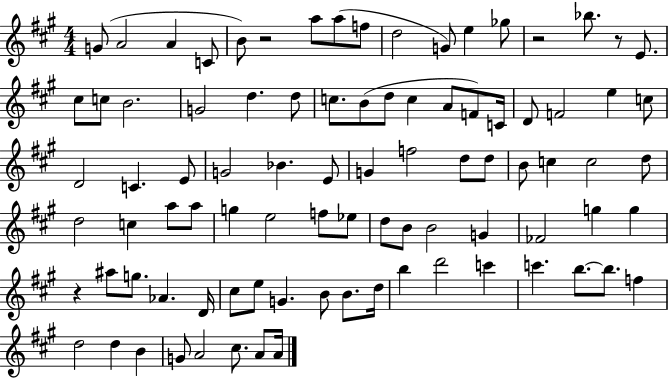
G4/e A4/h A4/q C4/e B4/e R/h A5/e A5/e F5/e D5/h G4/e E5/q Gb5/e R/h Bb5/e. R/e E4/e. C#5/e C5/e B4/h. G4/h D5/q. D5/e C5/e. B4/e D5/e C5/q A4/e F4/e C4/s D4/e F4/h E5/q C5/e D4/h C4/q. E4/e G4/h Bb4/q. E4/e G4/q F5/h D5/e D5/e B4/e C5/q C5/h D5/e D5/h C5/q A5/e A5/e G5/q E5/h F5/e Eb5/e D5/e B4/e B4/h G4/q Fb4/h G5/q G5/q R/q A#5/e G5/e. Ab4/q. D4/s C#5/e E5/e G4/q. B4/e B4/e. D5/s B5/q D6/h C6/q C6/q. B5/e. B5/e. F5/q D5/h D5/q B4/q G4/e A4/h C#5/e. A4/e A4/s